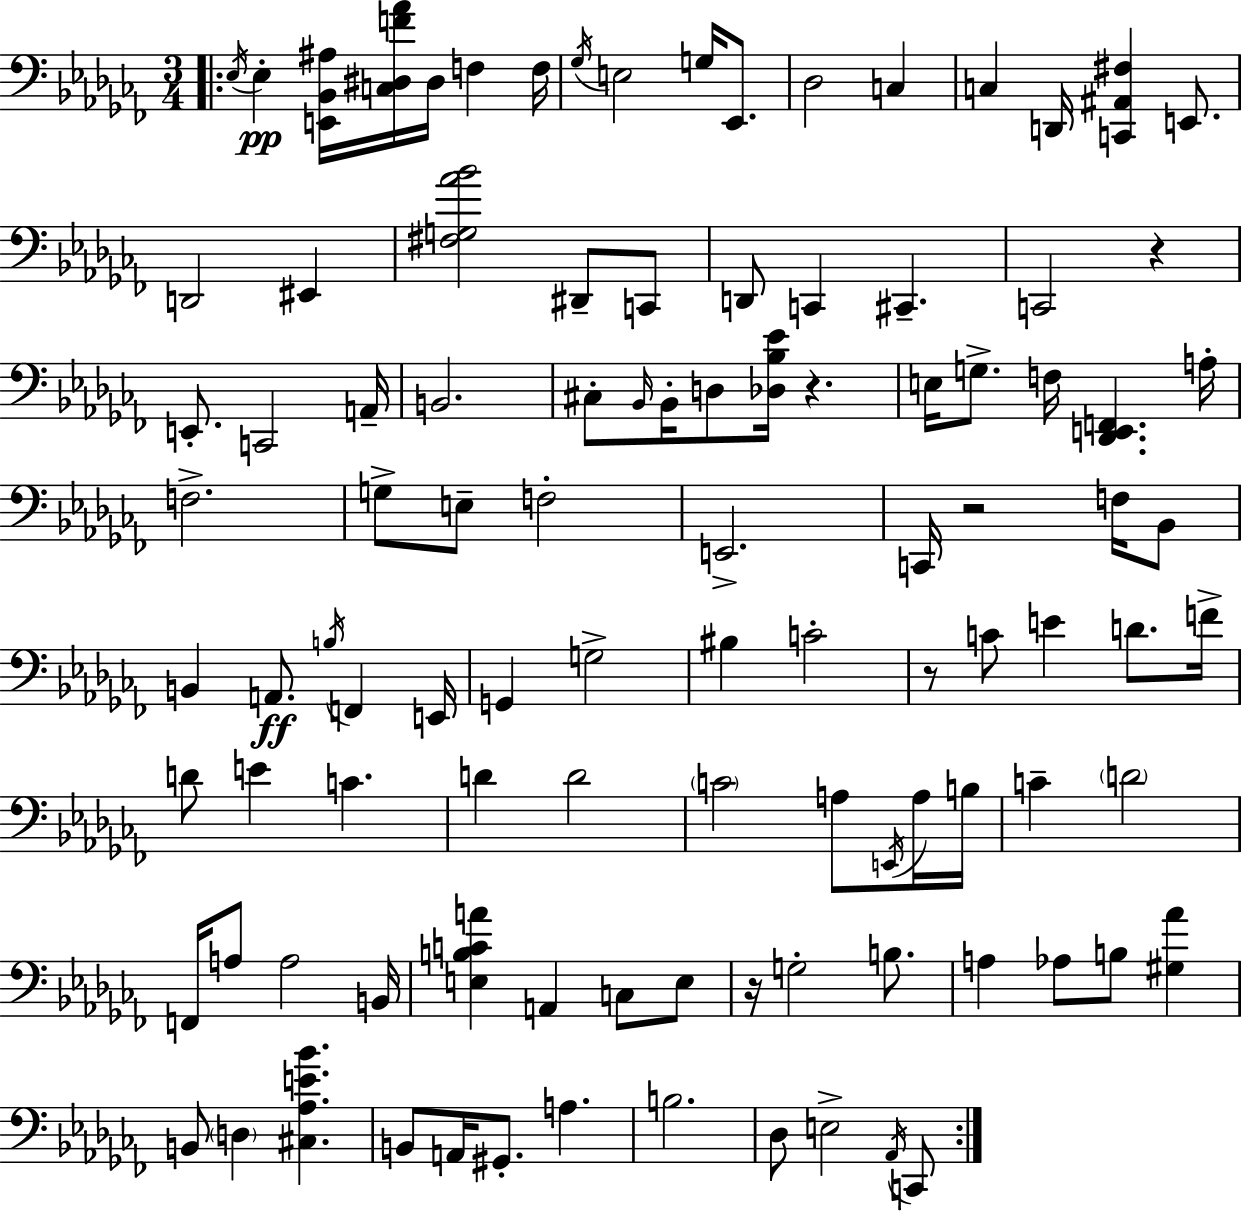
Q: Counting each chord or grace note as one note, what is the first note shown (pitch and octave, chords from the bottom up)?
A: Eb3